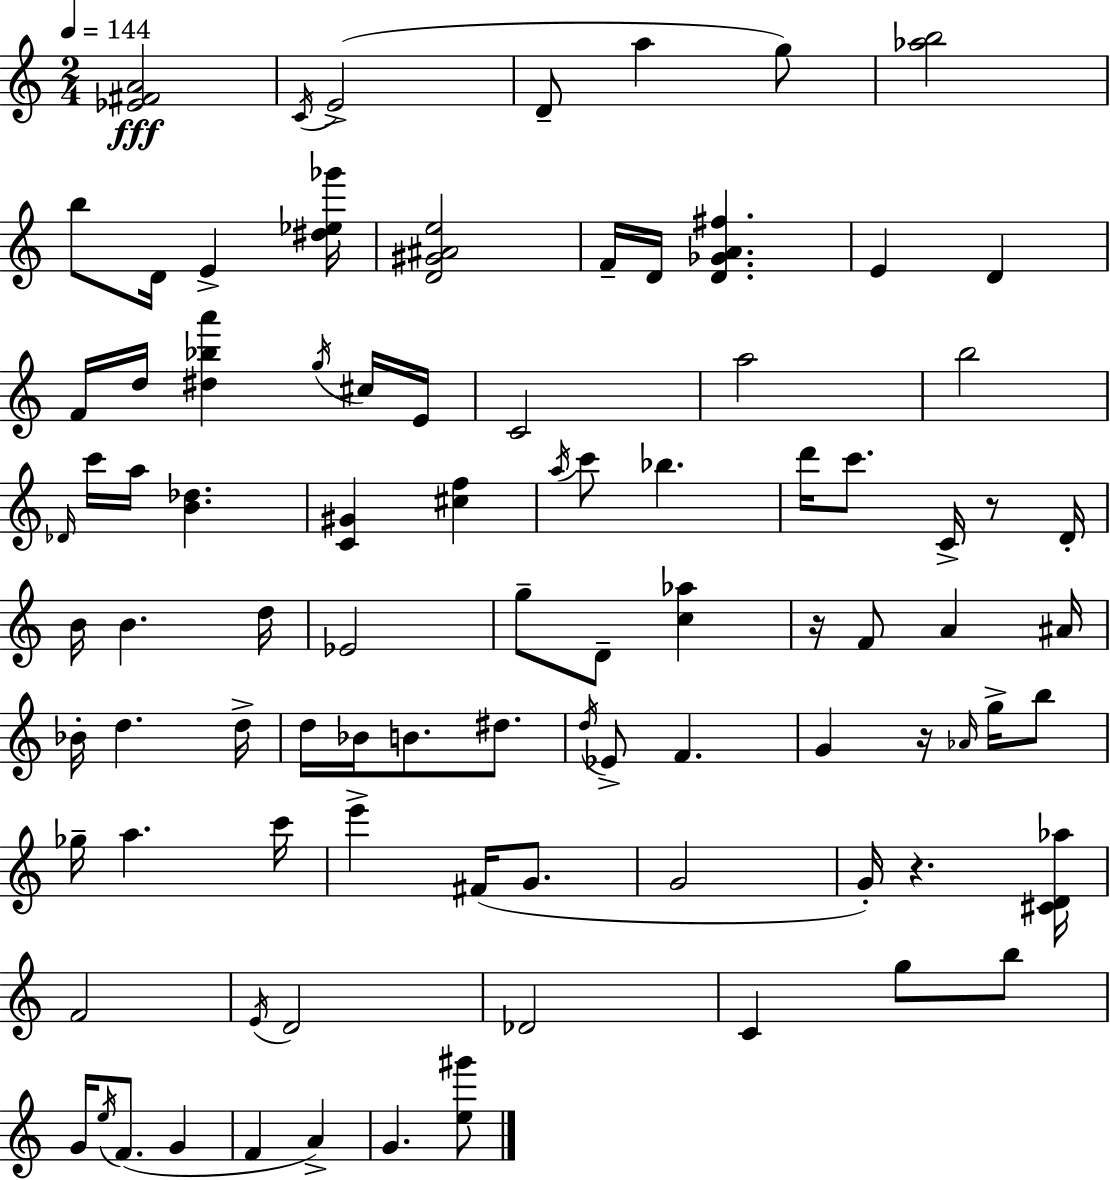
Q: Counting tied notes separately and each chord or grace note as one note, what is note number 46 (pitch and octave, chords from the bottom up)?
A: [C5,Ab5]